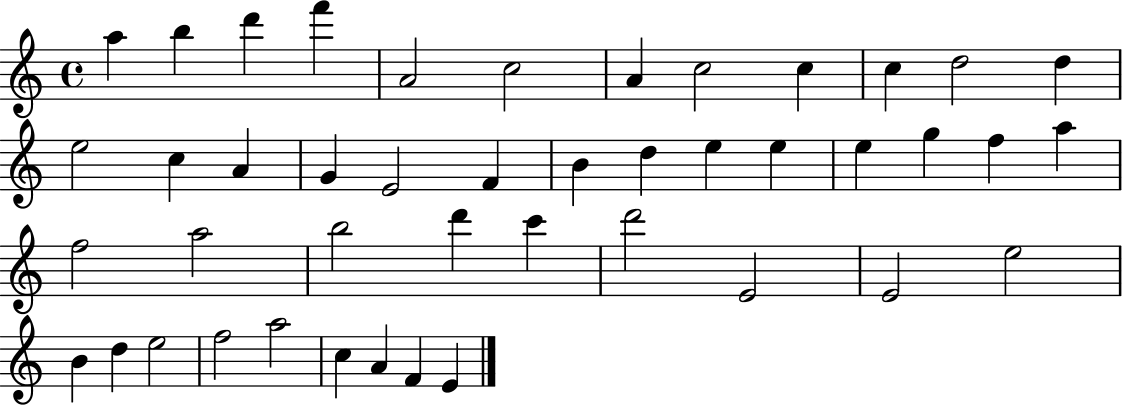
X:1
T:
M:C
L:1/8
K:C
a2 b2 d'2 f'2 | A4 c4 | A2 c4 c2 | c2 d4 d2 |
e4 c2 A2 | G2 E4 F2 | B2 d2 e2 e2 | e2 g2 f2 a2 |
f4 a4 | b4 d'2 c'2 | d'4 E4 | E4 e4 |
B2 d2 e4 | f4 a4 | c2 A2 F2 E2 |]